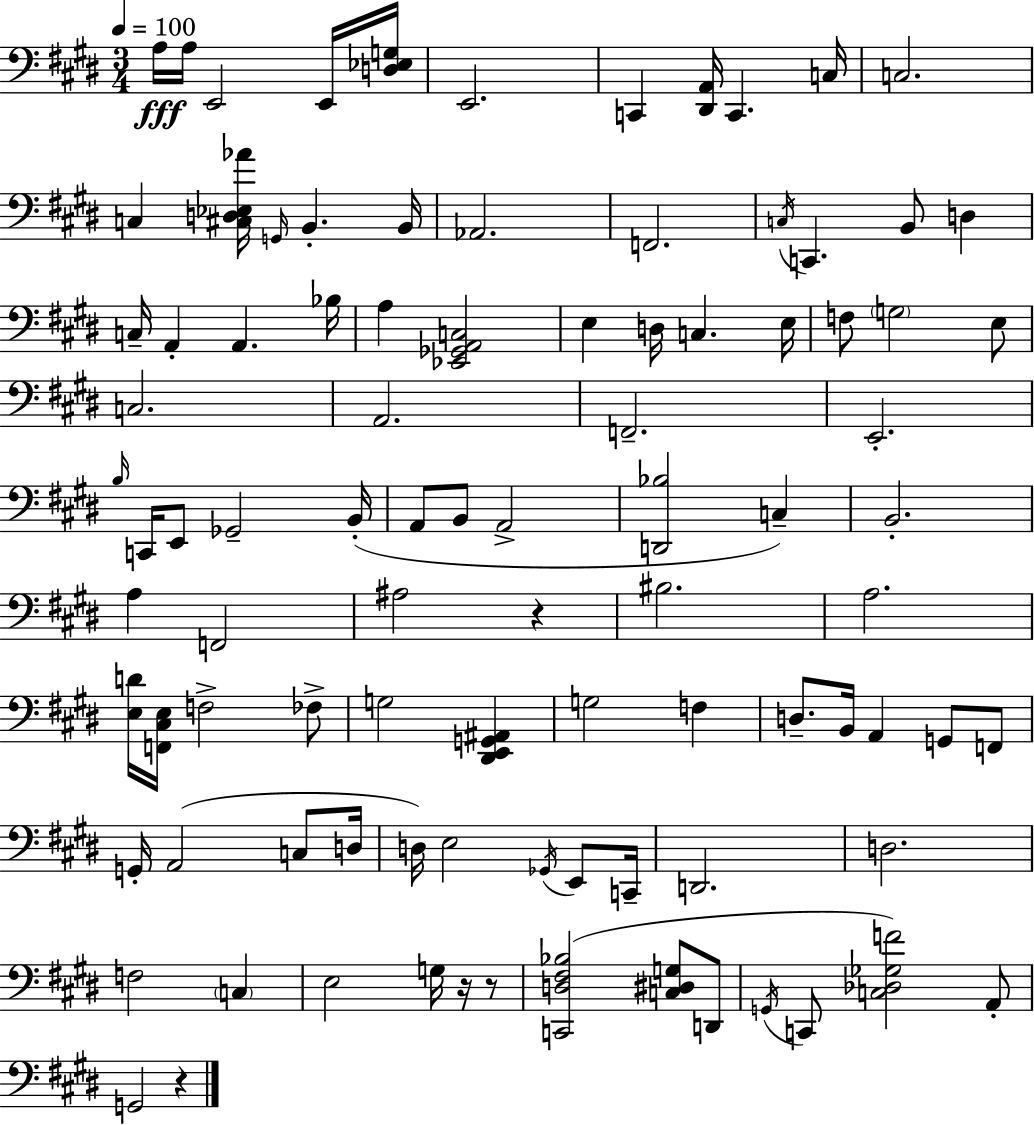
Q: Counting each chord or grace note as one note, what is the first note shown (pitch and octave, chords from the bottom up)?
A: A3